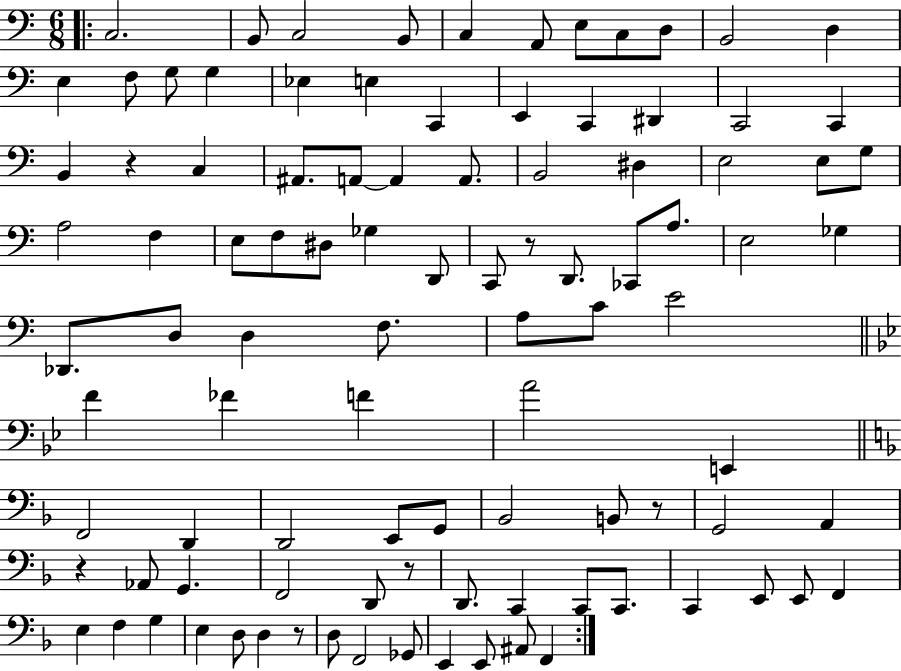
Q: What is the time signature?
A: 6/8